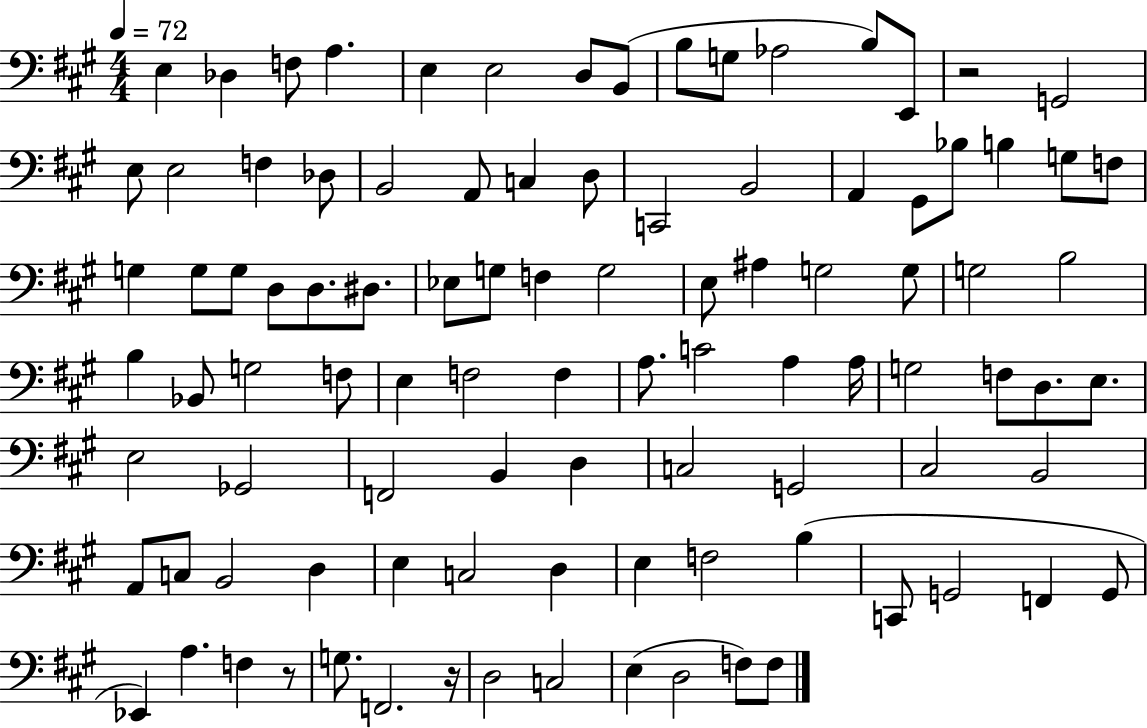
X:1
T:
M:4/4
L:1/8
Q:1/4=72
K:A clef=bass
E,2 _D,2 =F, A,3 | E,2 E,4 D, (B,, | B, =G, _A,4 B,) E,, | z4 =G,,4 |
E, E,4 =F,2 _D, | B,,4 A,, =C,2 D, | =C,,4 B,,4 | A,,2 G,, _B, =B,2 =G, =F, |
=G,2 =G, =G, D, D,3/2 ^D,3/2 | _E, =G, =F,2 =G,4 | E, ^A,2 =G,4 =G, | =G,4 B,4 |
B,2 _B,, =G,4 =F, | E,2 =F,4 =F,2 | A,3/2 =C4 A,2 A,/2 | =G,4 =F, D,3/2 E,3/2 |
E,4 _G,,4 | =F,,4 B,,2 D,2 | =C,4 =G,,4 | C,4 B,,4 |
A,, =C, B,,4 D,2 | E,2 =C,4 D,2 | E,2 =F,4 (B,2 | =C,, =G,,4 =F,,2 =G,, |
_E,,2) A,3 =F,2 z | =G,3/2 =F,,6 z/2 | D,4 =C,4 | (E,2 D,4 =F,) =F, |]